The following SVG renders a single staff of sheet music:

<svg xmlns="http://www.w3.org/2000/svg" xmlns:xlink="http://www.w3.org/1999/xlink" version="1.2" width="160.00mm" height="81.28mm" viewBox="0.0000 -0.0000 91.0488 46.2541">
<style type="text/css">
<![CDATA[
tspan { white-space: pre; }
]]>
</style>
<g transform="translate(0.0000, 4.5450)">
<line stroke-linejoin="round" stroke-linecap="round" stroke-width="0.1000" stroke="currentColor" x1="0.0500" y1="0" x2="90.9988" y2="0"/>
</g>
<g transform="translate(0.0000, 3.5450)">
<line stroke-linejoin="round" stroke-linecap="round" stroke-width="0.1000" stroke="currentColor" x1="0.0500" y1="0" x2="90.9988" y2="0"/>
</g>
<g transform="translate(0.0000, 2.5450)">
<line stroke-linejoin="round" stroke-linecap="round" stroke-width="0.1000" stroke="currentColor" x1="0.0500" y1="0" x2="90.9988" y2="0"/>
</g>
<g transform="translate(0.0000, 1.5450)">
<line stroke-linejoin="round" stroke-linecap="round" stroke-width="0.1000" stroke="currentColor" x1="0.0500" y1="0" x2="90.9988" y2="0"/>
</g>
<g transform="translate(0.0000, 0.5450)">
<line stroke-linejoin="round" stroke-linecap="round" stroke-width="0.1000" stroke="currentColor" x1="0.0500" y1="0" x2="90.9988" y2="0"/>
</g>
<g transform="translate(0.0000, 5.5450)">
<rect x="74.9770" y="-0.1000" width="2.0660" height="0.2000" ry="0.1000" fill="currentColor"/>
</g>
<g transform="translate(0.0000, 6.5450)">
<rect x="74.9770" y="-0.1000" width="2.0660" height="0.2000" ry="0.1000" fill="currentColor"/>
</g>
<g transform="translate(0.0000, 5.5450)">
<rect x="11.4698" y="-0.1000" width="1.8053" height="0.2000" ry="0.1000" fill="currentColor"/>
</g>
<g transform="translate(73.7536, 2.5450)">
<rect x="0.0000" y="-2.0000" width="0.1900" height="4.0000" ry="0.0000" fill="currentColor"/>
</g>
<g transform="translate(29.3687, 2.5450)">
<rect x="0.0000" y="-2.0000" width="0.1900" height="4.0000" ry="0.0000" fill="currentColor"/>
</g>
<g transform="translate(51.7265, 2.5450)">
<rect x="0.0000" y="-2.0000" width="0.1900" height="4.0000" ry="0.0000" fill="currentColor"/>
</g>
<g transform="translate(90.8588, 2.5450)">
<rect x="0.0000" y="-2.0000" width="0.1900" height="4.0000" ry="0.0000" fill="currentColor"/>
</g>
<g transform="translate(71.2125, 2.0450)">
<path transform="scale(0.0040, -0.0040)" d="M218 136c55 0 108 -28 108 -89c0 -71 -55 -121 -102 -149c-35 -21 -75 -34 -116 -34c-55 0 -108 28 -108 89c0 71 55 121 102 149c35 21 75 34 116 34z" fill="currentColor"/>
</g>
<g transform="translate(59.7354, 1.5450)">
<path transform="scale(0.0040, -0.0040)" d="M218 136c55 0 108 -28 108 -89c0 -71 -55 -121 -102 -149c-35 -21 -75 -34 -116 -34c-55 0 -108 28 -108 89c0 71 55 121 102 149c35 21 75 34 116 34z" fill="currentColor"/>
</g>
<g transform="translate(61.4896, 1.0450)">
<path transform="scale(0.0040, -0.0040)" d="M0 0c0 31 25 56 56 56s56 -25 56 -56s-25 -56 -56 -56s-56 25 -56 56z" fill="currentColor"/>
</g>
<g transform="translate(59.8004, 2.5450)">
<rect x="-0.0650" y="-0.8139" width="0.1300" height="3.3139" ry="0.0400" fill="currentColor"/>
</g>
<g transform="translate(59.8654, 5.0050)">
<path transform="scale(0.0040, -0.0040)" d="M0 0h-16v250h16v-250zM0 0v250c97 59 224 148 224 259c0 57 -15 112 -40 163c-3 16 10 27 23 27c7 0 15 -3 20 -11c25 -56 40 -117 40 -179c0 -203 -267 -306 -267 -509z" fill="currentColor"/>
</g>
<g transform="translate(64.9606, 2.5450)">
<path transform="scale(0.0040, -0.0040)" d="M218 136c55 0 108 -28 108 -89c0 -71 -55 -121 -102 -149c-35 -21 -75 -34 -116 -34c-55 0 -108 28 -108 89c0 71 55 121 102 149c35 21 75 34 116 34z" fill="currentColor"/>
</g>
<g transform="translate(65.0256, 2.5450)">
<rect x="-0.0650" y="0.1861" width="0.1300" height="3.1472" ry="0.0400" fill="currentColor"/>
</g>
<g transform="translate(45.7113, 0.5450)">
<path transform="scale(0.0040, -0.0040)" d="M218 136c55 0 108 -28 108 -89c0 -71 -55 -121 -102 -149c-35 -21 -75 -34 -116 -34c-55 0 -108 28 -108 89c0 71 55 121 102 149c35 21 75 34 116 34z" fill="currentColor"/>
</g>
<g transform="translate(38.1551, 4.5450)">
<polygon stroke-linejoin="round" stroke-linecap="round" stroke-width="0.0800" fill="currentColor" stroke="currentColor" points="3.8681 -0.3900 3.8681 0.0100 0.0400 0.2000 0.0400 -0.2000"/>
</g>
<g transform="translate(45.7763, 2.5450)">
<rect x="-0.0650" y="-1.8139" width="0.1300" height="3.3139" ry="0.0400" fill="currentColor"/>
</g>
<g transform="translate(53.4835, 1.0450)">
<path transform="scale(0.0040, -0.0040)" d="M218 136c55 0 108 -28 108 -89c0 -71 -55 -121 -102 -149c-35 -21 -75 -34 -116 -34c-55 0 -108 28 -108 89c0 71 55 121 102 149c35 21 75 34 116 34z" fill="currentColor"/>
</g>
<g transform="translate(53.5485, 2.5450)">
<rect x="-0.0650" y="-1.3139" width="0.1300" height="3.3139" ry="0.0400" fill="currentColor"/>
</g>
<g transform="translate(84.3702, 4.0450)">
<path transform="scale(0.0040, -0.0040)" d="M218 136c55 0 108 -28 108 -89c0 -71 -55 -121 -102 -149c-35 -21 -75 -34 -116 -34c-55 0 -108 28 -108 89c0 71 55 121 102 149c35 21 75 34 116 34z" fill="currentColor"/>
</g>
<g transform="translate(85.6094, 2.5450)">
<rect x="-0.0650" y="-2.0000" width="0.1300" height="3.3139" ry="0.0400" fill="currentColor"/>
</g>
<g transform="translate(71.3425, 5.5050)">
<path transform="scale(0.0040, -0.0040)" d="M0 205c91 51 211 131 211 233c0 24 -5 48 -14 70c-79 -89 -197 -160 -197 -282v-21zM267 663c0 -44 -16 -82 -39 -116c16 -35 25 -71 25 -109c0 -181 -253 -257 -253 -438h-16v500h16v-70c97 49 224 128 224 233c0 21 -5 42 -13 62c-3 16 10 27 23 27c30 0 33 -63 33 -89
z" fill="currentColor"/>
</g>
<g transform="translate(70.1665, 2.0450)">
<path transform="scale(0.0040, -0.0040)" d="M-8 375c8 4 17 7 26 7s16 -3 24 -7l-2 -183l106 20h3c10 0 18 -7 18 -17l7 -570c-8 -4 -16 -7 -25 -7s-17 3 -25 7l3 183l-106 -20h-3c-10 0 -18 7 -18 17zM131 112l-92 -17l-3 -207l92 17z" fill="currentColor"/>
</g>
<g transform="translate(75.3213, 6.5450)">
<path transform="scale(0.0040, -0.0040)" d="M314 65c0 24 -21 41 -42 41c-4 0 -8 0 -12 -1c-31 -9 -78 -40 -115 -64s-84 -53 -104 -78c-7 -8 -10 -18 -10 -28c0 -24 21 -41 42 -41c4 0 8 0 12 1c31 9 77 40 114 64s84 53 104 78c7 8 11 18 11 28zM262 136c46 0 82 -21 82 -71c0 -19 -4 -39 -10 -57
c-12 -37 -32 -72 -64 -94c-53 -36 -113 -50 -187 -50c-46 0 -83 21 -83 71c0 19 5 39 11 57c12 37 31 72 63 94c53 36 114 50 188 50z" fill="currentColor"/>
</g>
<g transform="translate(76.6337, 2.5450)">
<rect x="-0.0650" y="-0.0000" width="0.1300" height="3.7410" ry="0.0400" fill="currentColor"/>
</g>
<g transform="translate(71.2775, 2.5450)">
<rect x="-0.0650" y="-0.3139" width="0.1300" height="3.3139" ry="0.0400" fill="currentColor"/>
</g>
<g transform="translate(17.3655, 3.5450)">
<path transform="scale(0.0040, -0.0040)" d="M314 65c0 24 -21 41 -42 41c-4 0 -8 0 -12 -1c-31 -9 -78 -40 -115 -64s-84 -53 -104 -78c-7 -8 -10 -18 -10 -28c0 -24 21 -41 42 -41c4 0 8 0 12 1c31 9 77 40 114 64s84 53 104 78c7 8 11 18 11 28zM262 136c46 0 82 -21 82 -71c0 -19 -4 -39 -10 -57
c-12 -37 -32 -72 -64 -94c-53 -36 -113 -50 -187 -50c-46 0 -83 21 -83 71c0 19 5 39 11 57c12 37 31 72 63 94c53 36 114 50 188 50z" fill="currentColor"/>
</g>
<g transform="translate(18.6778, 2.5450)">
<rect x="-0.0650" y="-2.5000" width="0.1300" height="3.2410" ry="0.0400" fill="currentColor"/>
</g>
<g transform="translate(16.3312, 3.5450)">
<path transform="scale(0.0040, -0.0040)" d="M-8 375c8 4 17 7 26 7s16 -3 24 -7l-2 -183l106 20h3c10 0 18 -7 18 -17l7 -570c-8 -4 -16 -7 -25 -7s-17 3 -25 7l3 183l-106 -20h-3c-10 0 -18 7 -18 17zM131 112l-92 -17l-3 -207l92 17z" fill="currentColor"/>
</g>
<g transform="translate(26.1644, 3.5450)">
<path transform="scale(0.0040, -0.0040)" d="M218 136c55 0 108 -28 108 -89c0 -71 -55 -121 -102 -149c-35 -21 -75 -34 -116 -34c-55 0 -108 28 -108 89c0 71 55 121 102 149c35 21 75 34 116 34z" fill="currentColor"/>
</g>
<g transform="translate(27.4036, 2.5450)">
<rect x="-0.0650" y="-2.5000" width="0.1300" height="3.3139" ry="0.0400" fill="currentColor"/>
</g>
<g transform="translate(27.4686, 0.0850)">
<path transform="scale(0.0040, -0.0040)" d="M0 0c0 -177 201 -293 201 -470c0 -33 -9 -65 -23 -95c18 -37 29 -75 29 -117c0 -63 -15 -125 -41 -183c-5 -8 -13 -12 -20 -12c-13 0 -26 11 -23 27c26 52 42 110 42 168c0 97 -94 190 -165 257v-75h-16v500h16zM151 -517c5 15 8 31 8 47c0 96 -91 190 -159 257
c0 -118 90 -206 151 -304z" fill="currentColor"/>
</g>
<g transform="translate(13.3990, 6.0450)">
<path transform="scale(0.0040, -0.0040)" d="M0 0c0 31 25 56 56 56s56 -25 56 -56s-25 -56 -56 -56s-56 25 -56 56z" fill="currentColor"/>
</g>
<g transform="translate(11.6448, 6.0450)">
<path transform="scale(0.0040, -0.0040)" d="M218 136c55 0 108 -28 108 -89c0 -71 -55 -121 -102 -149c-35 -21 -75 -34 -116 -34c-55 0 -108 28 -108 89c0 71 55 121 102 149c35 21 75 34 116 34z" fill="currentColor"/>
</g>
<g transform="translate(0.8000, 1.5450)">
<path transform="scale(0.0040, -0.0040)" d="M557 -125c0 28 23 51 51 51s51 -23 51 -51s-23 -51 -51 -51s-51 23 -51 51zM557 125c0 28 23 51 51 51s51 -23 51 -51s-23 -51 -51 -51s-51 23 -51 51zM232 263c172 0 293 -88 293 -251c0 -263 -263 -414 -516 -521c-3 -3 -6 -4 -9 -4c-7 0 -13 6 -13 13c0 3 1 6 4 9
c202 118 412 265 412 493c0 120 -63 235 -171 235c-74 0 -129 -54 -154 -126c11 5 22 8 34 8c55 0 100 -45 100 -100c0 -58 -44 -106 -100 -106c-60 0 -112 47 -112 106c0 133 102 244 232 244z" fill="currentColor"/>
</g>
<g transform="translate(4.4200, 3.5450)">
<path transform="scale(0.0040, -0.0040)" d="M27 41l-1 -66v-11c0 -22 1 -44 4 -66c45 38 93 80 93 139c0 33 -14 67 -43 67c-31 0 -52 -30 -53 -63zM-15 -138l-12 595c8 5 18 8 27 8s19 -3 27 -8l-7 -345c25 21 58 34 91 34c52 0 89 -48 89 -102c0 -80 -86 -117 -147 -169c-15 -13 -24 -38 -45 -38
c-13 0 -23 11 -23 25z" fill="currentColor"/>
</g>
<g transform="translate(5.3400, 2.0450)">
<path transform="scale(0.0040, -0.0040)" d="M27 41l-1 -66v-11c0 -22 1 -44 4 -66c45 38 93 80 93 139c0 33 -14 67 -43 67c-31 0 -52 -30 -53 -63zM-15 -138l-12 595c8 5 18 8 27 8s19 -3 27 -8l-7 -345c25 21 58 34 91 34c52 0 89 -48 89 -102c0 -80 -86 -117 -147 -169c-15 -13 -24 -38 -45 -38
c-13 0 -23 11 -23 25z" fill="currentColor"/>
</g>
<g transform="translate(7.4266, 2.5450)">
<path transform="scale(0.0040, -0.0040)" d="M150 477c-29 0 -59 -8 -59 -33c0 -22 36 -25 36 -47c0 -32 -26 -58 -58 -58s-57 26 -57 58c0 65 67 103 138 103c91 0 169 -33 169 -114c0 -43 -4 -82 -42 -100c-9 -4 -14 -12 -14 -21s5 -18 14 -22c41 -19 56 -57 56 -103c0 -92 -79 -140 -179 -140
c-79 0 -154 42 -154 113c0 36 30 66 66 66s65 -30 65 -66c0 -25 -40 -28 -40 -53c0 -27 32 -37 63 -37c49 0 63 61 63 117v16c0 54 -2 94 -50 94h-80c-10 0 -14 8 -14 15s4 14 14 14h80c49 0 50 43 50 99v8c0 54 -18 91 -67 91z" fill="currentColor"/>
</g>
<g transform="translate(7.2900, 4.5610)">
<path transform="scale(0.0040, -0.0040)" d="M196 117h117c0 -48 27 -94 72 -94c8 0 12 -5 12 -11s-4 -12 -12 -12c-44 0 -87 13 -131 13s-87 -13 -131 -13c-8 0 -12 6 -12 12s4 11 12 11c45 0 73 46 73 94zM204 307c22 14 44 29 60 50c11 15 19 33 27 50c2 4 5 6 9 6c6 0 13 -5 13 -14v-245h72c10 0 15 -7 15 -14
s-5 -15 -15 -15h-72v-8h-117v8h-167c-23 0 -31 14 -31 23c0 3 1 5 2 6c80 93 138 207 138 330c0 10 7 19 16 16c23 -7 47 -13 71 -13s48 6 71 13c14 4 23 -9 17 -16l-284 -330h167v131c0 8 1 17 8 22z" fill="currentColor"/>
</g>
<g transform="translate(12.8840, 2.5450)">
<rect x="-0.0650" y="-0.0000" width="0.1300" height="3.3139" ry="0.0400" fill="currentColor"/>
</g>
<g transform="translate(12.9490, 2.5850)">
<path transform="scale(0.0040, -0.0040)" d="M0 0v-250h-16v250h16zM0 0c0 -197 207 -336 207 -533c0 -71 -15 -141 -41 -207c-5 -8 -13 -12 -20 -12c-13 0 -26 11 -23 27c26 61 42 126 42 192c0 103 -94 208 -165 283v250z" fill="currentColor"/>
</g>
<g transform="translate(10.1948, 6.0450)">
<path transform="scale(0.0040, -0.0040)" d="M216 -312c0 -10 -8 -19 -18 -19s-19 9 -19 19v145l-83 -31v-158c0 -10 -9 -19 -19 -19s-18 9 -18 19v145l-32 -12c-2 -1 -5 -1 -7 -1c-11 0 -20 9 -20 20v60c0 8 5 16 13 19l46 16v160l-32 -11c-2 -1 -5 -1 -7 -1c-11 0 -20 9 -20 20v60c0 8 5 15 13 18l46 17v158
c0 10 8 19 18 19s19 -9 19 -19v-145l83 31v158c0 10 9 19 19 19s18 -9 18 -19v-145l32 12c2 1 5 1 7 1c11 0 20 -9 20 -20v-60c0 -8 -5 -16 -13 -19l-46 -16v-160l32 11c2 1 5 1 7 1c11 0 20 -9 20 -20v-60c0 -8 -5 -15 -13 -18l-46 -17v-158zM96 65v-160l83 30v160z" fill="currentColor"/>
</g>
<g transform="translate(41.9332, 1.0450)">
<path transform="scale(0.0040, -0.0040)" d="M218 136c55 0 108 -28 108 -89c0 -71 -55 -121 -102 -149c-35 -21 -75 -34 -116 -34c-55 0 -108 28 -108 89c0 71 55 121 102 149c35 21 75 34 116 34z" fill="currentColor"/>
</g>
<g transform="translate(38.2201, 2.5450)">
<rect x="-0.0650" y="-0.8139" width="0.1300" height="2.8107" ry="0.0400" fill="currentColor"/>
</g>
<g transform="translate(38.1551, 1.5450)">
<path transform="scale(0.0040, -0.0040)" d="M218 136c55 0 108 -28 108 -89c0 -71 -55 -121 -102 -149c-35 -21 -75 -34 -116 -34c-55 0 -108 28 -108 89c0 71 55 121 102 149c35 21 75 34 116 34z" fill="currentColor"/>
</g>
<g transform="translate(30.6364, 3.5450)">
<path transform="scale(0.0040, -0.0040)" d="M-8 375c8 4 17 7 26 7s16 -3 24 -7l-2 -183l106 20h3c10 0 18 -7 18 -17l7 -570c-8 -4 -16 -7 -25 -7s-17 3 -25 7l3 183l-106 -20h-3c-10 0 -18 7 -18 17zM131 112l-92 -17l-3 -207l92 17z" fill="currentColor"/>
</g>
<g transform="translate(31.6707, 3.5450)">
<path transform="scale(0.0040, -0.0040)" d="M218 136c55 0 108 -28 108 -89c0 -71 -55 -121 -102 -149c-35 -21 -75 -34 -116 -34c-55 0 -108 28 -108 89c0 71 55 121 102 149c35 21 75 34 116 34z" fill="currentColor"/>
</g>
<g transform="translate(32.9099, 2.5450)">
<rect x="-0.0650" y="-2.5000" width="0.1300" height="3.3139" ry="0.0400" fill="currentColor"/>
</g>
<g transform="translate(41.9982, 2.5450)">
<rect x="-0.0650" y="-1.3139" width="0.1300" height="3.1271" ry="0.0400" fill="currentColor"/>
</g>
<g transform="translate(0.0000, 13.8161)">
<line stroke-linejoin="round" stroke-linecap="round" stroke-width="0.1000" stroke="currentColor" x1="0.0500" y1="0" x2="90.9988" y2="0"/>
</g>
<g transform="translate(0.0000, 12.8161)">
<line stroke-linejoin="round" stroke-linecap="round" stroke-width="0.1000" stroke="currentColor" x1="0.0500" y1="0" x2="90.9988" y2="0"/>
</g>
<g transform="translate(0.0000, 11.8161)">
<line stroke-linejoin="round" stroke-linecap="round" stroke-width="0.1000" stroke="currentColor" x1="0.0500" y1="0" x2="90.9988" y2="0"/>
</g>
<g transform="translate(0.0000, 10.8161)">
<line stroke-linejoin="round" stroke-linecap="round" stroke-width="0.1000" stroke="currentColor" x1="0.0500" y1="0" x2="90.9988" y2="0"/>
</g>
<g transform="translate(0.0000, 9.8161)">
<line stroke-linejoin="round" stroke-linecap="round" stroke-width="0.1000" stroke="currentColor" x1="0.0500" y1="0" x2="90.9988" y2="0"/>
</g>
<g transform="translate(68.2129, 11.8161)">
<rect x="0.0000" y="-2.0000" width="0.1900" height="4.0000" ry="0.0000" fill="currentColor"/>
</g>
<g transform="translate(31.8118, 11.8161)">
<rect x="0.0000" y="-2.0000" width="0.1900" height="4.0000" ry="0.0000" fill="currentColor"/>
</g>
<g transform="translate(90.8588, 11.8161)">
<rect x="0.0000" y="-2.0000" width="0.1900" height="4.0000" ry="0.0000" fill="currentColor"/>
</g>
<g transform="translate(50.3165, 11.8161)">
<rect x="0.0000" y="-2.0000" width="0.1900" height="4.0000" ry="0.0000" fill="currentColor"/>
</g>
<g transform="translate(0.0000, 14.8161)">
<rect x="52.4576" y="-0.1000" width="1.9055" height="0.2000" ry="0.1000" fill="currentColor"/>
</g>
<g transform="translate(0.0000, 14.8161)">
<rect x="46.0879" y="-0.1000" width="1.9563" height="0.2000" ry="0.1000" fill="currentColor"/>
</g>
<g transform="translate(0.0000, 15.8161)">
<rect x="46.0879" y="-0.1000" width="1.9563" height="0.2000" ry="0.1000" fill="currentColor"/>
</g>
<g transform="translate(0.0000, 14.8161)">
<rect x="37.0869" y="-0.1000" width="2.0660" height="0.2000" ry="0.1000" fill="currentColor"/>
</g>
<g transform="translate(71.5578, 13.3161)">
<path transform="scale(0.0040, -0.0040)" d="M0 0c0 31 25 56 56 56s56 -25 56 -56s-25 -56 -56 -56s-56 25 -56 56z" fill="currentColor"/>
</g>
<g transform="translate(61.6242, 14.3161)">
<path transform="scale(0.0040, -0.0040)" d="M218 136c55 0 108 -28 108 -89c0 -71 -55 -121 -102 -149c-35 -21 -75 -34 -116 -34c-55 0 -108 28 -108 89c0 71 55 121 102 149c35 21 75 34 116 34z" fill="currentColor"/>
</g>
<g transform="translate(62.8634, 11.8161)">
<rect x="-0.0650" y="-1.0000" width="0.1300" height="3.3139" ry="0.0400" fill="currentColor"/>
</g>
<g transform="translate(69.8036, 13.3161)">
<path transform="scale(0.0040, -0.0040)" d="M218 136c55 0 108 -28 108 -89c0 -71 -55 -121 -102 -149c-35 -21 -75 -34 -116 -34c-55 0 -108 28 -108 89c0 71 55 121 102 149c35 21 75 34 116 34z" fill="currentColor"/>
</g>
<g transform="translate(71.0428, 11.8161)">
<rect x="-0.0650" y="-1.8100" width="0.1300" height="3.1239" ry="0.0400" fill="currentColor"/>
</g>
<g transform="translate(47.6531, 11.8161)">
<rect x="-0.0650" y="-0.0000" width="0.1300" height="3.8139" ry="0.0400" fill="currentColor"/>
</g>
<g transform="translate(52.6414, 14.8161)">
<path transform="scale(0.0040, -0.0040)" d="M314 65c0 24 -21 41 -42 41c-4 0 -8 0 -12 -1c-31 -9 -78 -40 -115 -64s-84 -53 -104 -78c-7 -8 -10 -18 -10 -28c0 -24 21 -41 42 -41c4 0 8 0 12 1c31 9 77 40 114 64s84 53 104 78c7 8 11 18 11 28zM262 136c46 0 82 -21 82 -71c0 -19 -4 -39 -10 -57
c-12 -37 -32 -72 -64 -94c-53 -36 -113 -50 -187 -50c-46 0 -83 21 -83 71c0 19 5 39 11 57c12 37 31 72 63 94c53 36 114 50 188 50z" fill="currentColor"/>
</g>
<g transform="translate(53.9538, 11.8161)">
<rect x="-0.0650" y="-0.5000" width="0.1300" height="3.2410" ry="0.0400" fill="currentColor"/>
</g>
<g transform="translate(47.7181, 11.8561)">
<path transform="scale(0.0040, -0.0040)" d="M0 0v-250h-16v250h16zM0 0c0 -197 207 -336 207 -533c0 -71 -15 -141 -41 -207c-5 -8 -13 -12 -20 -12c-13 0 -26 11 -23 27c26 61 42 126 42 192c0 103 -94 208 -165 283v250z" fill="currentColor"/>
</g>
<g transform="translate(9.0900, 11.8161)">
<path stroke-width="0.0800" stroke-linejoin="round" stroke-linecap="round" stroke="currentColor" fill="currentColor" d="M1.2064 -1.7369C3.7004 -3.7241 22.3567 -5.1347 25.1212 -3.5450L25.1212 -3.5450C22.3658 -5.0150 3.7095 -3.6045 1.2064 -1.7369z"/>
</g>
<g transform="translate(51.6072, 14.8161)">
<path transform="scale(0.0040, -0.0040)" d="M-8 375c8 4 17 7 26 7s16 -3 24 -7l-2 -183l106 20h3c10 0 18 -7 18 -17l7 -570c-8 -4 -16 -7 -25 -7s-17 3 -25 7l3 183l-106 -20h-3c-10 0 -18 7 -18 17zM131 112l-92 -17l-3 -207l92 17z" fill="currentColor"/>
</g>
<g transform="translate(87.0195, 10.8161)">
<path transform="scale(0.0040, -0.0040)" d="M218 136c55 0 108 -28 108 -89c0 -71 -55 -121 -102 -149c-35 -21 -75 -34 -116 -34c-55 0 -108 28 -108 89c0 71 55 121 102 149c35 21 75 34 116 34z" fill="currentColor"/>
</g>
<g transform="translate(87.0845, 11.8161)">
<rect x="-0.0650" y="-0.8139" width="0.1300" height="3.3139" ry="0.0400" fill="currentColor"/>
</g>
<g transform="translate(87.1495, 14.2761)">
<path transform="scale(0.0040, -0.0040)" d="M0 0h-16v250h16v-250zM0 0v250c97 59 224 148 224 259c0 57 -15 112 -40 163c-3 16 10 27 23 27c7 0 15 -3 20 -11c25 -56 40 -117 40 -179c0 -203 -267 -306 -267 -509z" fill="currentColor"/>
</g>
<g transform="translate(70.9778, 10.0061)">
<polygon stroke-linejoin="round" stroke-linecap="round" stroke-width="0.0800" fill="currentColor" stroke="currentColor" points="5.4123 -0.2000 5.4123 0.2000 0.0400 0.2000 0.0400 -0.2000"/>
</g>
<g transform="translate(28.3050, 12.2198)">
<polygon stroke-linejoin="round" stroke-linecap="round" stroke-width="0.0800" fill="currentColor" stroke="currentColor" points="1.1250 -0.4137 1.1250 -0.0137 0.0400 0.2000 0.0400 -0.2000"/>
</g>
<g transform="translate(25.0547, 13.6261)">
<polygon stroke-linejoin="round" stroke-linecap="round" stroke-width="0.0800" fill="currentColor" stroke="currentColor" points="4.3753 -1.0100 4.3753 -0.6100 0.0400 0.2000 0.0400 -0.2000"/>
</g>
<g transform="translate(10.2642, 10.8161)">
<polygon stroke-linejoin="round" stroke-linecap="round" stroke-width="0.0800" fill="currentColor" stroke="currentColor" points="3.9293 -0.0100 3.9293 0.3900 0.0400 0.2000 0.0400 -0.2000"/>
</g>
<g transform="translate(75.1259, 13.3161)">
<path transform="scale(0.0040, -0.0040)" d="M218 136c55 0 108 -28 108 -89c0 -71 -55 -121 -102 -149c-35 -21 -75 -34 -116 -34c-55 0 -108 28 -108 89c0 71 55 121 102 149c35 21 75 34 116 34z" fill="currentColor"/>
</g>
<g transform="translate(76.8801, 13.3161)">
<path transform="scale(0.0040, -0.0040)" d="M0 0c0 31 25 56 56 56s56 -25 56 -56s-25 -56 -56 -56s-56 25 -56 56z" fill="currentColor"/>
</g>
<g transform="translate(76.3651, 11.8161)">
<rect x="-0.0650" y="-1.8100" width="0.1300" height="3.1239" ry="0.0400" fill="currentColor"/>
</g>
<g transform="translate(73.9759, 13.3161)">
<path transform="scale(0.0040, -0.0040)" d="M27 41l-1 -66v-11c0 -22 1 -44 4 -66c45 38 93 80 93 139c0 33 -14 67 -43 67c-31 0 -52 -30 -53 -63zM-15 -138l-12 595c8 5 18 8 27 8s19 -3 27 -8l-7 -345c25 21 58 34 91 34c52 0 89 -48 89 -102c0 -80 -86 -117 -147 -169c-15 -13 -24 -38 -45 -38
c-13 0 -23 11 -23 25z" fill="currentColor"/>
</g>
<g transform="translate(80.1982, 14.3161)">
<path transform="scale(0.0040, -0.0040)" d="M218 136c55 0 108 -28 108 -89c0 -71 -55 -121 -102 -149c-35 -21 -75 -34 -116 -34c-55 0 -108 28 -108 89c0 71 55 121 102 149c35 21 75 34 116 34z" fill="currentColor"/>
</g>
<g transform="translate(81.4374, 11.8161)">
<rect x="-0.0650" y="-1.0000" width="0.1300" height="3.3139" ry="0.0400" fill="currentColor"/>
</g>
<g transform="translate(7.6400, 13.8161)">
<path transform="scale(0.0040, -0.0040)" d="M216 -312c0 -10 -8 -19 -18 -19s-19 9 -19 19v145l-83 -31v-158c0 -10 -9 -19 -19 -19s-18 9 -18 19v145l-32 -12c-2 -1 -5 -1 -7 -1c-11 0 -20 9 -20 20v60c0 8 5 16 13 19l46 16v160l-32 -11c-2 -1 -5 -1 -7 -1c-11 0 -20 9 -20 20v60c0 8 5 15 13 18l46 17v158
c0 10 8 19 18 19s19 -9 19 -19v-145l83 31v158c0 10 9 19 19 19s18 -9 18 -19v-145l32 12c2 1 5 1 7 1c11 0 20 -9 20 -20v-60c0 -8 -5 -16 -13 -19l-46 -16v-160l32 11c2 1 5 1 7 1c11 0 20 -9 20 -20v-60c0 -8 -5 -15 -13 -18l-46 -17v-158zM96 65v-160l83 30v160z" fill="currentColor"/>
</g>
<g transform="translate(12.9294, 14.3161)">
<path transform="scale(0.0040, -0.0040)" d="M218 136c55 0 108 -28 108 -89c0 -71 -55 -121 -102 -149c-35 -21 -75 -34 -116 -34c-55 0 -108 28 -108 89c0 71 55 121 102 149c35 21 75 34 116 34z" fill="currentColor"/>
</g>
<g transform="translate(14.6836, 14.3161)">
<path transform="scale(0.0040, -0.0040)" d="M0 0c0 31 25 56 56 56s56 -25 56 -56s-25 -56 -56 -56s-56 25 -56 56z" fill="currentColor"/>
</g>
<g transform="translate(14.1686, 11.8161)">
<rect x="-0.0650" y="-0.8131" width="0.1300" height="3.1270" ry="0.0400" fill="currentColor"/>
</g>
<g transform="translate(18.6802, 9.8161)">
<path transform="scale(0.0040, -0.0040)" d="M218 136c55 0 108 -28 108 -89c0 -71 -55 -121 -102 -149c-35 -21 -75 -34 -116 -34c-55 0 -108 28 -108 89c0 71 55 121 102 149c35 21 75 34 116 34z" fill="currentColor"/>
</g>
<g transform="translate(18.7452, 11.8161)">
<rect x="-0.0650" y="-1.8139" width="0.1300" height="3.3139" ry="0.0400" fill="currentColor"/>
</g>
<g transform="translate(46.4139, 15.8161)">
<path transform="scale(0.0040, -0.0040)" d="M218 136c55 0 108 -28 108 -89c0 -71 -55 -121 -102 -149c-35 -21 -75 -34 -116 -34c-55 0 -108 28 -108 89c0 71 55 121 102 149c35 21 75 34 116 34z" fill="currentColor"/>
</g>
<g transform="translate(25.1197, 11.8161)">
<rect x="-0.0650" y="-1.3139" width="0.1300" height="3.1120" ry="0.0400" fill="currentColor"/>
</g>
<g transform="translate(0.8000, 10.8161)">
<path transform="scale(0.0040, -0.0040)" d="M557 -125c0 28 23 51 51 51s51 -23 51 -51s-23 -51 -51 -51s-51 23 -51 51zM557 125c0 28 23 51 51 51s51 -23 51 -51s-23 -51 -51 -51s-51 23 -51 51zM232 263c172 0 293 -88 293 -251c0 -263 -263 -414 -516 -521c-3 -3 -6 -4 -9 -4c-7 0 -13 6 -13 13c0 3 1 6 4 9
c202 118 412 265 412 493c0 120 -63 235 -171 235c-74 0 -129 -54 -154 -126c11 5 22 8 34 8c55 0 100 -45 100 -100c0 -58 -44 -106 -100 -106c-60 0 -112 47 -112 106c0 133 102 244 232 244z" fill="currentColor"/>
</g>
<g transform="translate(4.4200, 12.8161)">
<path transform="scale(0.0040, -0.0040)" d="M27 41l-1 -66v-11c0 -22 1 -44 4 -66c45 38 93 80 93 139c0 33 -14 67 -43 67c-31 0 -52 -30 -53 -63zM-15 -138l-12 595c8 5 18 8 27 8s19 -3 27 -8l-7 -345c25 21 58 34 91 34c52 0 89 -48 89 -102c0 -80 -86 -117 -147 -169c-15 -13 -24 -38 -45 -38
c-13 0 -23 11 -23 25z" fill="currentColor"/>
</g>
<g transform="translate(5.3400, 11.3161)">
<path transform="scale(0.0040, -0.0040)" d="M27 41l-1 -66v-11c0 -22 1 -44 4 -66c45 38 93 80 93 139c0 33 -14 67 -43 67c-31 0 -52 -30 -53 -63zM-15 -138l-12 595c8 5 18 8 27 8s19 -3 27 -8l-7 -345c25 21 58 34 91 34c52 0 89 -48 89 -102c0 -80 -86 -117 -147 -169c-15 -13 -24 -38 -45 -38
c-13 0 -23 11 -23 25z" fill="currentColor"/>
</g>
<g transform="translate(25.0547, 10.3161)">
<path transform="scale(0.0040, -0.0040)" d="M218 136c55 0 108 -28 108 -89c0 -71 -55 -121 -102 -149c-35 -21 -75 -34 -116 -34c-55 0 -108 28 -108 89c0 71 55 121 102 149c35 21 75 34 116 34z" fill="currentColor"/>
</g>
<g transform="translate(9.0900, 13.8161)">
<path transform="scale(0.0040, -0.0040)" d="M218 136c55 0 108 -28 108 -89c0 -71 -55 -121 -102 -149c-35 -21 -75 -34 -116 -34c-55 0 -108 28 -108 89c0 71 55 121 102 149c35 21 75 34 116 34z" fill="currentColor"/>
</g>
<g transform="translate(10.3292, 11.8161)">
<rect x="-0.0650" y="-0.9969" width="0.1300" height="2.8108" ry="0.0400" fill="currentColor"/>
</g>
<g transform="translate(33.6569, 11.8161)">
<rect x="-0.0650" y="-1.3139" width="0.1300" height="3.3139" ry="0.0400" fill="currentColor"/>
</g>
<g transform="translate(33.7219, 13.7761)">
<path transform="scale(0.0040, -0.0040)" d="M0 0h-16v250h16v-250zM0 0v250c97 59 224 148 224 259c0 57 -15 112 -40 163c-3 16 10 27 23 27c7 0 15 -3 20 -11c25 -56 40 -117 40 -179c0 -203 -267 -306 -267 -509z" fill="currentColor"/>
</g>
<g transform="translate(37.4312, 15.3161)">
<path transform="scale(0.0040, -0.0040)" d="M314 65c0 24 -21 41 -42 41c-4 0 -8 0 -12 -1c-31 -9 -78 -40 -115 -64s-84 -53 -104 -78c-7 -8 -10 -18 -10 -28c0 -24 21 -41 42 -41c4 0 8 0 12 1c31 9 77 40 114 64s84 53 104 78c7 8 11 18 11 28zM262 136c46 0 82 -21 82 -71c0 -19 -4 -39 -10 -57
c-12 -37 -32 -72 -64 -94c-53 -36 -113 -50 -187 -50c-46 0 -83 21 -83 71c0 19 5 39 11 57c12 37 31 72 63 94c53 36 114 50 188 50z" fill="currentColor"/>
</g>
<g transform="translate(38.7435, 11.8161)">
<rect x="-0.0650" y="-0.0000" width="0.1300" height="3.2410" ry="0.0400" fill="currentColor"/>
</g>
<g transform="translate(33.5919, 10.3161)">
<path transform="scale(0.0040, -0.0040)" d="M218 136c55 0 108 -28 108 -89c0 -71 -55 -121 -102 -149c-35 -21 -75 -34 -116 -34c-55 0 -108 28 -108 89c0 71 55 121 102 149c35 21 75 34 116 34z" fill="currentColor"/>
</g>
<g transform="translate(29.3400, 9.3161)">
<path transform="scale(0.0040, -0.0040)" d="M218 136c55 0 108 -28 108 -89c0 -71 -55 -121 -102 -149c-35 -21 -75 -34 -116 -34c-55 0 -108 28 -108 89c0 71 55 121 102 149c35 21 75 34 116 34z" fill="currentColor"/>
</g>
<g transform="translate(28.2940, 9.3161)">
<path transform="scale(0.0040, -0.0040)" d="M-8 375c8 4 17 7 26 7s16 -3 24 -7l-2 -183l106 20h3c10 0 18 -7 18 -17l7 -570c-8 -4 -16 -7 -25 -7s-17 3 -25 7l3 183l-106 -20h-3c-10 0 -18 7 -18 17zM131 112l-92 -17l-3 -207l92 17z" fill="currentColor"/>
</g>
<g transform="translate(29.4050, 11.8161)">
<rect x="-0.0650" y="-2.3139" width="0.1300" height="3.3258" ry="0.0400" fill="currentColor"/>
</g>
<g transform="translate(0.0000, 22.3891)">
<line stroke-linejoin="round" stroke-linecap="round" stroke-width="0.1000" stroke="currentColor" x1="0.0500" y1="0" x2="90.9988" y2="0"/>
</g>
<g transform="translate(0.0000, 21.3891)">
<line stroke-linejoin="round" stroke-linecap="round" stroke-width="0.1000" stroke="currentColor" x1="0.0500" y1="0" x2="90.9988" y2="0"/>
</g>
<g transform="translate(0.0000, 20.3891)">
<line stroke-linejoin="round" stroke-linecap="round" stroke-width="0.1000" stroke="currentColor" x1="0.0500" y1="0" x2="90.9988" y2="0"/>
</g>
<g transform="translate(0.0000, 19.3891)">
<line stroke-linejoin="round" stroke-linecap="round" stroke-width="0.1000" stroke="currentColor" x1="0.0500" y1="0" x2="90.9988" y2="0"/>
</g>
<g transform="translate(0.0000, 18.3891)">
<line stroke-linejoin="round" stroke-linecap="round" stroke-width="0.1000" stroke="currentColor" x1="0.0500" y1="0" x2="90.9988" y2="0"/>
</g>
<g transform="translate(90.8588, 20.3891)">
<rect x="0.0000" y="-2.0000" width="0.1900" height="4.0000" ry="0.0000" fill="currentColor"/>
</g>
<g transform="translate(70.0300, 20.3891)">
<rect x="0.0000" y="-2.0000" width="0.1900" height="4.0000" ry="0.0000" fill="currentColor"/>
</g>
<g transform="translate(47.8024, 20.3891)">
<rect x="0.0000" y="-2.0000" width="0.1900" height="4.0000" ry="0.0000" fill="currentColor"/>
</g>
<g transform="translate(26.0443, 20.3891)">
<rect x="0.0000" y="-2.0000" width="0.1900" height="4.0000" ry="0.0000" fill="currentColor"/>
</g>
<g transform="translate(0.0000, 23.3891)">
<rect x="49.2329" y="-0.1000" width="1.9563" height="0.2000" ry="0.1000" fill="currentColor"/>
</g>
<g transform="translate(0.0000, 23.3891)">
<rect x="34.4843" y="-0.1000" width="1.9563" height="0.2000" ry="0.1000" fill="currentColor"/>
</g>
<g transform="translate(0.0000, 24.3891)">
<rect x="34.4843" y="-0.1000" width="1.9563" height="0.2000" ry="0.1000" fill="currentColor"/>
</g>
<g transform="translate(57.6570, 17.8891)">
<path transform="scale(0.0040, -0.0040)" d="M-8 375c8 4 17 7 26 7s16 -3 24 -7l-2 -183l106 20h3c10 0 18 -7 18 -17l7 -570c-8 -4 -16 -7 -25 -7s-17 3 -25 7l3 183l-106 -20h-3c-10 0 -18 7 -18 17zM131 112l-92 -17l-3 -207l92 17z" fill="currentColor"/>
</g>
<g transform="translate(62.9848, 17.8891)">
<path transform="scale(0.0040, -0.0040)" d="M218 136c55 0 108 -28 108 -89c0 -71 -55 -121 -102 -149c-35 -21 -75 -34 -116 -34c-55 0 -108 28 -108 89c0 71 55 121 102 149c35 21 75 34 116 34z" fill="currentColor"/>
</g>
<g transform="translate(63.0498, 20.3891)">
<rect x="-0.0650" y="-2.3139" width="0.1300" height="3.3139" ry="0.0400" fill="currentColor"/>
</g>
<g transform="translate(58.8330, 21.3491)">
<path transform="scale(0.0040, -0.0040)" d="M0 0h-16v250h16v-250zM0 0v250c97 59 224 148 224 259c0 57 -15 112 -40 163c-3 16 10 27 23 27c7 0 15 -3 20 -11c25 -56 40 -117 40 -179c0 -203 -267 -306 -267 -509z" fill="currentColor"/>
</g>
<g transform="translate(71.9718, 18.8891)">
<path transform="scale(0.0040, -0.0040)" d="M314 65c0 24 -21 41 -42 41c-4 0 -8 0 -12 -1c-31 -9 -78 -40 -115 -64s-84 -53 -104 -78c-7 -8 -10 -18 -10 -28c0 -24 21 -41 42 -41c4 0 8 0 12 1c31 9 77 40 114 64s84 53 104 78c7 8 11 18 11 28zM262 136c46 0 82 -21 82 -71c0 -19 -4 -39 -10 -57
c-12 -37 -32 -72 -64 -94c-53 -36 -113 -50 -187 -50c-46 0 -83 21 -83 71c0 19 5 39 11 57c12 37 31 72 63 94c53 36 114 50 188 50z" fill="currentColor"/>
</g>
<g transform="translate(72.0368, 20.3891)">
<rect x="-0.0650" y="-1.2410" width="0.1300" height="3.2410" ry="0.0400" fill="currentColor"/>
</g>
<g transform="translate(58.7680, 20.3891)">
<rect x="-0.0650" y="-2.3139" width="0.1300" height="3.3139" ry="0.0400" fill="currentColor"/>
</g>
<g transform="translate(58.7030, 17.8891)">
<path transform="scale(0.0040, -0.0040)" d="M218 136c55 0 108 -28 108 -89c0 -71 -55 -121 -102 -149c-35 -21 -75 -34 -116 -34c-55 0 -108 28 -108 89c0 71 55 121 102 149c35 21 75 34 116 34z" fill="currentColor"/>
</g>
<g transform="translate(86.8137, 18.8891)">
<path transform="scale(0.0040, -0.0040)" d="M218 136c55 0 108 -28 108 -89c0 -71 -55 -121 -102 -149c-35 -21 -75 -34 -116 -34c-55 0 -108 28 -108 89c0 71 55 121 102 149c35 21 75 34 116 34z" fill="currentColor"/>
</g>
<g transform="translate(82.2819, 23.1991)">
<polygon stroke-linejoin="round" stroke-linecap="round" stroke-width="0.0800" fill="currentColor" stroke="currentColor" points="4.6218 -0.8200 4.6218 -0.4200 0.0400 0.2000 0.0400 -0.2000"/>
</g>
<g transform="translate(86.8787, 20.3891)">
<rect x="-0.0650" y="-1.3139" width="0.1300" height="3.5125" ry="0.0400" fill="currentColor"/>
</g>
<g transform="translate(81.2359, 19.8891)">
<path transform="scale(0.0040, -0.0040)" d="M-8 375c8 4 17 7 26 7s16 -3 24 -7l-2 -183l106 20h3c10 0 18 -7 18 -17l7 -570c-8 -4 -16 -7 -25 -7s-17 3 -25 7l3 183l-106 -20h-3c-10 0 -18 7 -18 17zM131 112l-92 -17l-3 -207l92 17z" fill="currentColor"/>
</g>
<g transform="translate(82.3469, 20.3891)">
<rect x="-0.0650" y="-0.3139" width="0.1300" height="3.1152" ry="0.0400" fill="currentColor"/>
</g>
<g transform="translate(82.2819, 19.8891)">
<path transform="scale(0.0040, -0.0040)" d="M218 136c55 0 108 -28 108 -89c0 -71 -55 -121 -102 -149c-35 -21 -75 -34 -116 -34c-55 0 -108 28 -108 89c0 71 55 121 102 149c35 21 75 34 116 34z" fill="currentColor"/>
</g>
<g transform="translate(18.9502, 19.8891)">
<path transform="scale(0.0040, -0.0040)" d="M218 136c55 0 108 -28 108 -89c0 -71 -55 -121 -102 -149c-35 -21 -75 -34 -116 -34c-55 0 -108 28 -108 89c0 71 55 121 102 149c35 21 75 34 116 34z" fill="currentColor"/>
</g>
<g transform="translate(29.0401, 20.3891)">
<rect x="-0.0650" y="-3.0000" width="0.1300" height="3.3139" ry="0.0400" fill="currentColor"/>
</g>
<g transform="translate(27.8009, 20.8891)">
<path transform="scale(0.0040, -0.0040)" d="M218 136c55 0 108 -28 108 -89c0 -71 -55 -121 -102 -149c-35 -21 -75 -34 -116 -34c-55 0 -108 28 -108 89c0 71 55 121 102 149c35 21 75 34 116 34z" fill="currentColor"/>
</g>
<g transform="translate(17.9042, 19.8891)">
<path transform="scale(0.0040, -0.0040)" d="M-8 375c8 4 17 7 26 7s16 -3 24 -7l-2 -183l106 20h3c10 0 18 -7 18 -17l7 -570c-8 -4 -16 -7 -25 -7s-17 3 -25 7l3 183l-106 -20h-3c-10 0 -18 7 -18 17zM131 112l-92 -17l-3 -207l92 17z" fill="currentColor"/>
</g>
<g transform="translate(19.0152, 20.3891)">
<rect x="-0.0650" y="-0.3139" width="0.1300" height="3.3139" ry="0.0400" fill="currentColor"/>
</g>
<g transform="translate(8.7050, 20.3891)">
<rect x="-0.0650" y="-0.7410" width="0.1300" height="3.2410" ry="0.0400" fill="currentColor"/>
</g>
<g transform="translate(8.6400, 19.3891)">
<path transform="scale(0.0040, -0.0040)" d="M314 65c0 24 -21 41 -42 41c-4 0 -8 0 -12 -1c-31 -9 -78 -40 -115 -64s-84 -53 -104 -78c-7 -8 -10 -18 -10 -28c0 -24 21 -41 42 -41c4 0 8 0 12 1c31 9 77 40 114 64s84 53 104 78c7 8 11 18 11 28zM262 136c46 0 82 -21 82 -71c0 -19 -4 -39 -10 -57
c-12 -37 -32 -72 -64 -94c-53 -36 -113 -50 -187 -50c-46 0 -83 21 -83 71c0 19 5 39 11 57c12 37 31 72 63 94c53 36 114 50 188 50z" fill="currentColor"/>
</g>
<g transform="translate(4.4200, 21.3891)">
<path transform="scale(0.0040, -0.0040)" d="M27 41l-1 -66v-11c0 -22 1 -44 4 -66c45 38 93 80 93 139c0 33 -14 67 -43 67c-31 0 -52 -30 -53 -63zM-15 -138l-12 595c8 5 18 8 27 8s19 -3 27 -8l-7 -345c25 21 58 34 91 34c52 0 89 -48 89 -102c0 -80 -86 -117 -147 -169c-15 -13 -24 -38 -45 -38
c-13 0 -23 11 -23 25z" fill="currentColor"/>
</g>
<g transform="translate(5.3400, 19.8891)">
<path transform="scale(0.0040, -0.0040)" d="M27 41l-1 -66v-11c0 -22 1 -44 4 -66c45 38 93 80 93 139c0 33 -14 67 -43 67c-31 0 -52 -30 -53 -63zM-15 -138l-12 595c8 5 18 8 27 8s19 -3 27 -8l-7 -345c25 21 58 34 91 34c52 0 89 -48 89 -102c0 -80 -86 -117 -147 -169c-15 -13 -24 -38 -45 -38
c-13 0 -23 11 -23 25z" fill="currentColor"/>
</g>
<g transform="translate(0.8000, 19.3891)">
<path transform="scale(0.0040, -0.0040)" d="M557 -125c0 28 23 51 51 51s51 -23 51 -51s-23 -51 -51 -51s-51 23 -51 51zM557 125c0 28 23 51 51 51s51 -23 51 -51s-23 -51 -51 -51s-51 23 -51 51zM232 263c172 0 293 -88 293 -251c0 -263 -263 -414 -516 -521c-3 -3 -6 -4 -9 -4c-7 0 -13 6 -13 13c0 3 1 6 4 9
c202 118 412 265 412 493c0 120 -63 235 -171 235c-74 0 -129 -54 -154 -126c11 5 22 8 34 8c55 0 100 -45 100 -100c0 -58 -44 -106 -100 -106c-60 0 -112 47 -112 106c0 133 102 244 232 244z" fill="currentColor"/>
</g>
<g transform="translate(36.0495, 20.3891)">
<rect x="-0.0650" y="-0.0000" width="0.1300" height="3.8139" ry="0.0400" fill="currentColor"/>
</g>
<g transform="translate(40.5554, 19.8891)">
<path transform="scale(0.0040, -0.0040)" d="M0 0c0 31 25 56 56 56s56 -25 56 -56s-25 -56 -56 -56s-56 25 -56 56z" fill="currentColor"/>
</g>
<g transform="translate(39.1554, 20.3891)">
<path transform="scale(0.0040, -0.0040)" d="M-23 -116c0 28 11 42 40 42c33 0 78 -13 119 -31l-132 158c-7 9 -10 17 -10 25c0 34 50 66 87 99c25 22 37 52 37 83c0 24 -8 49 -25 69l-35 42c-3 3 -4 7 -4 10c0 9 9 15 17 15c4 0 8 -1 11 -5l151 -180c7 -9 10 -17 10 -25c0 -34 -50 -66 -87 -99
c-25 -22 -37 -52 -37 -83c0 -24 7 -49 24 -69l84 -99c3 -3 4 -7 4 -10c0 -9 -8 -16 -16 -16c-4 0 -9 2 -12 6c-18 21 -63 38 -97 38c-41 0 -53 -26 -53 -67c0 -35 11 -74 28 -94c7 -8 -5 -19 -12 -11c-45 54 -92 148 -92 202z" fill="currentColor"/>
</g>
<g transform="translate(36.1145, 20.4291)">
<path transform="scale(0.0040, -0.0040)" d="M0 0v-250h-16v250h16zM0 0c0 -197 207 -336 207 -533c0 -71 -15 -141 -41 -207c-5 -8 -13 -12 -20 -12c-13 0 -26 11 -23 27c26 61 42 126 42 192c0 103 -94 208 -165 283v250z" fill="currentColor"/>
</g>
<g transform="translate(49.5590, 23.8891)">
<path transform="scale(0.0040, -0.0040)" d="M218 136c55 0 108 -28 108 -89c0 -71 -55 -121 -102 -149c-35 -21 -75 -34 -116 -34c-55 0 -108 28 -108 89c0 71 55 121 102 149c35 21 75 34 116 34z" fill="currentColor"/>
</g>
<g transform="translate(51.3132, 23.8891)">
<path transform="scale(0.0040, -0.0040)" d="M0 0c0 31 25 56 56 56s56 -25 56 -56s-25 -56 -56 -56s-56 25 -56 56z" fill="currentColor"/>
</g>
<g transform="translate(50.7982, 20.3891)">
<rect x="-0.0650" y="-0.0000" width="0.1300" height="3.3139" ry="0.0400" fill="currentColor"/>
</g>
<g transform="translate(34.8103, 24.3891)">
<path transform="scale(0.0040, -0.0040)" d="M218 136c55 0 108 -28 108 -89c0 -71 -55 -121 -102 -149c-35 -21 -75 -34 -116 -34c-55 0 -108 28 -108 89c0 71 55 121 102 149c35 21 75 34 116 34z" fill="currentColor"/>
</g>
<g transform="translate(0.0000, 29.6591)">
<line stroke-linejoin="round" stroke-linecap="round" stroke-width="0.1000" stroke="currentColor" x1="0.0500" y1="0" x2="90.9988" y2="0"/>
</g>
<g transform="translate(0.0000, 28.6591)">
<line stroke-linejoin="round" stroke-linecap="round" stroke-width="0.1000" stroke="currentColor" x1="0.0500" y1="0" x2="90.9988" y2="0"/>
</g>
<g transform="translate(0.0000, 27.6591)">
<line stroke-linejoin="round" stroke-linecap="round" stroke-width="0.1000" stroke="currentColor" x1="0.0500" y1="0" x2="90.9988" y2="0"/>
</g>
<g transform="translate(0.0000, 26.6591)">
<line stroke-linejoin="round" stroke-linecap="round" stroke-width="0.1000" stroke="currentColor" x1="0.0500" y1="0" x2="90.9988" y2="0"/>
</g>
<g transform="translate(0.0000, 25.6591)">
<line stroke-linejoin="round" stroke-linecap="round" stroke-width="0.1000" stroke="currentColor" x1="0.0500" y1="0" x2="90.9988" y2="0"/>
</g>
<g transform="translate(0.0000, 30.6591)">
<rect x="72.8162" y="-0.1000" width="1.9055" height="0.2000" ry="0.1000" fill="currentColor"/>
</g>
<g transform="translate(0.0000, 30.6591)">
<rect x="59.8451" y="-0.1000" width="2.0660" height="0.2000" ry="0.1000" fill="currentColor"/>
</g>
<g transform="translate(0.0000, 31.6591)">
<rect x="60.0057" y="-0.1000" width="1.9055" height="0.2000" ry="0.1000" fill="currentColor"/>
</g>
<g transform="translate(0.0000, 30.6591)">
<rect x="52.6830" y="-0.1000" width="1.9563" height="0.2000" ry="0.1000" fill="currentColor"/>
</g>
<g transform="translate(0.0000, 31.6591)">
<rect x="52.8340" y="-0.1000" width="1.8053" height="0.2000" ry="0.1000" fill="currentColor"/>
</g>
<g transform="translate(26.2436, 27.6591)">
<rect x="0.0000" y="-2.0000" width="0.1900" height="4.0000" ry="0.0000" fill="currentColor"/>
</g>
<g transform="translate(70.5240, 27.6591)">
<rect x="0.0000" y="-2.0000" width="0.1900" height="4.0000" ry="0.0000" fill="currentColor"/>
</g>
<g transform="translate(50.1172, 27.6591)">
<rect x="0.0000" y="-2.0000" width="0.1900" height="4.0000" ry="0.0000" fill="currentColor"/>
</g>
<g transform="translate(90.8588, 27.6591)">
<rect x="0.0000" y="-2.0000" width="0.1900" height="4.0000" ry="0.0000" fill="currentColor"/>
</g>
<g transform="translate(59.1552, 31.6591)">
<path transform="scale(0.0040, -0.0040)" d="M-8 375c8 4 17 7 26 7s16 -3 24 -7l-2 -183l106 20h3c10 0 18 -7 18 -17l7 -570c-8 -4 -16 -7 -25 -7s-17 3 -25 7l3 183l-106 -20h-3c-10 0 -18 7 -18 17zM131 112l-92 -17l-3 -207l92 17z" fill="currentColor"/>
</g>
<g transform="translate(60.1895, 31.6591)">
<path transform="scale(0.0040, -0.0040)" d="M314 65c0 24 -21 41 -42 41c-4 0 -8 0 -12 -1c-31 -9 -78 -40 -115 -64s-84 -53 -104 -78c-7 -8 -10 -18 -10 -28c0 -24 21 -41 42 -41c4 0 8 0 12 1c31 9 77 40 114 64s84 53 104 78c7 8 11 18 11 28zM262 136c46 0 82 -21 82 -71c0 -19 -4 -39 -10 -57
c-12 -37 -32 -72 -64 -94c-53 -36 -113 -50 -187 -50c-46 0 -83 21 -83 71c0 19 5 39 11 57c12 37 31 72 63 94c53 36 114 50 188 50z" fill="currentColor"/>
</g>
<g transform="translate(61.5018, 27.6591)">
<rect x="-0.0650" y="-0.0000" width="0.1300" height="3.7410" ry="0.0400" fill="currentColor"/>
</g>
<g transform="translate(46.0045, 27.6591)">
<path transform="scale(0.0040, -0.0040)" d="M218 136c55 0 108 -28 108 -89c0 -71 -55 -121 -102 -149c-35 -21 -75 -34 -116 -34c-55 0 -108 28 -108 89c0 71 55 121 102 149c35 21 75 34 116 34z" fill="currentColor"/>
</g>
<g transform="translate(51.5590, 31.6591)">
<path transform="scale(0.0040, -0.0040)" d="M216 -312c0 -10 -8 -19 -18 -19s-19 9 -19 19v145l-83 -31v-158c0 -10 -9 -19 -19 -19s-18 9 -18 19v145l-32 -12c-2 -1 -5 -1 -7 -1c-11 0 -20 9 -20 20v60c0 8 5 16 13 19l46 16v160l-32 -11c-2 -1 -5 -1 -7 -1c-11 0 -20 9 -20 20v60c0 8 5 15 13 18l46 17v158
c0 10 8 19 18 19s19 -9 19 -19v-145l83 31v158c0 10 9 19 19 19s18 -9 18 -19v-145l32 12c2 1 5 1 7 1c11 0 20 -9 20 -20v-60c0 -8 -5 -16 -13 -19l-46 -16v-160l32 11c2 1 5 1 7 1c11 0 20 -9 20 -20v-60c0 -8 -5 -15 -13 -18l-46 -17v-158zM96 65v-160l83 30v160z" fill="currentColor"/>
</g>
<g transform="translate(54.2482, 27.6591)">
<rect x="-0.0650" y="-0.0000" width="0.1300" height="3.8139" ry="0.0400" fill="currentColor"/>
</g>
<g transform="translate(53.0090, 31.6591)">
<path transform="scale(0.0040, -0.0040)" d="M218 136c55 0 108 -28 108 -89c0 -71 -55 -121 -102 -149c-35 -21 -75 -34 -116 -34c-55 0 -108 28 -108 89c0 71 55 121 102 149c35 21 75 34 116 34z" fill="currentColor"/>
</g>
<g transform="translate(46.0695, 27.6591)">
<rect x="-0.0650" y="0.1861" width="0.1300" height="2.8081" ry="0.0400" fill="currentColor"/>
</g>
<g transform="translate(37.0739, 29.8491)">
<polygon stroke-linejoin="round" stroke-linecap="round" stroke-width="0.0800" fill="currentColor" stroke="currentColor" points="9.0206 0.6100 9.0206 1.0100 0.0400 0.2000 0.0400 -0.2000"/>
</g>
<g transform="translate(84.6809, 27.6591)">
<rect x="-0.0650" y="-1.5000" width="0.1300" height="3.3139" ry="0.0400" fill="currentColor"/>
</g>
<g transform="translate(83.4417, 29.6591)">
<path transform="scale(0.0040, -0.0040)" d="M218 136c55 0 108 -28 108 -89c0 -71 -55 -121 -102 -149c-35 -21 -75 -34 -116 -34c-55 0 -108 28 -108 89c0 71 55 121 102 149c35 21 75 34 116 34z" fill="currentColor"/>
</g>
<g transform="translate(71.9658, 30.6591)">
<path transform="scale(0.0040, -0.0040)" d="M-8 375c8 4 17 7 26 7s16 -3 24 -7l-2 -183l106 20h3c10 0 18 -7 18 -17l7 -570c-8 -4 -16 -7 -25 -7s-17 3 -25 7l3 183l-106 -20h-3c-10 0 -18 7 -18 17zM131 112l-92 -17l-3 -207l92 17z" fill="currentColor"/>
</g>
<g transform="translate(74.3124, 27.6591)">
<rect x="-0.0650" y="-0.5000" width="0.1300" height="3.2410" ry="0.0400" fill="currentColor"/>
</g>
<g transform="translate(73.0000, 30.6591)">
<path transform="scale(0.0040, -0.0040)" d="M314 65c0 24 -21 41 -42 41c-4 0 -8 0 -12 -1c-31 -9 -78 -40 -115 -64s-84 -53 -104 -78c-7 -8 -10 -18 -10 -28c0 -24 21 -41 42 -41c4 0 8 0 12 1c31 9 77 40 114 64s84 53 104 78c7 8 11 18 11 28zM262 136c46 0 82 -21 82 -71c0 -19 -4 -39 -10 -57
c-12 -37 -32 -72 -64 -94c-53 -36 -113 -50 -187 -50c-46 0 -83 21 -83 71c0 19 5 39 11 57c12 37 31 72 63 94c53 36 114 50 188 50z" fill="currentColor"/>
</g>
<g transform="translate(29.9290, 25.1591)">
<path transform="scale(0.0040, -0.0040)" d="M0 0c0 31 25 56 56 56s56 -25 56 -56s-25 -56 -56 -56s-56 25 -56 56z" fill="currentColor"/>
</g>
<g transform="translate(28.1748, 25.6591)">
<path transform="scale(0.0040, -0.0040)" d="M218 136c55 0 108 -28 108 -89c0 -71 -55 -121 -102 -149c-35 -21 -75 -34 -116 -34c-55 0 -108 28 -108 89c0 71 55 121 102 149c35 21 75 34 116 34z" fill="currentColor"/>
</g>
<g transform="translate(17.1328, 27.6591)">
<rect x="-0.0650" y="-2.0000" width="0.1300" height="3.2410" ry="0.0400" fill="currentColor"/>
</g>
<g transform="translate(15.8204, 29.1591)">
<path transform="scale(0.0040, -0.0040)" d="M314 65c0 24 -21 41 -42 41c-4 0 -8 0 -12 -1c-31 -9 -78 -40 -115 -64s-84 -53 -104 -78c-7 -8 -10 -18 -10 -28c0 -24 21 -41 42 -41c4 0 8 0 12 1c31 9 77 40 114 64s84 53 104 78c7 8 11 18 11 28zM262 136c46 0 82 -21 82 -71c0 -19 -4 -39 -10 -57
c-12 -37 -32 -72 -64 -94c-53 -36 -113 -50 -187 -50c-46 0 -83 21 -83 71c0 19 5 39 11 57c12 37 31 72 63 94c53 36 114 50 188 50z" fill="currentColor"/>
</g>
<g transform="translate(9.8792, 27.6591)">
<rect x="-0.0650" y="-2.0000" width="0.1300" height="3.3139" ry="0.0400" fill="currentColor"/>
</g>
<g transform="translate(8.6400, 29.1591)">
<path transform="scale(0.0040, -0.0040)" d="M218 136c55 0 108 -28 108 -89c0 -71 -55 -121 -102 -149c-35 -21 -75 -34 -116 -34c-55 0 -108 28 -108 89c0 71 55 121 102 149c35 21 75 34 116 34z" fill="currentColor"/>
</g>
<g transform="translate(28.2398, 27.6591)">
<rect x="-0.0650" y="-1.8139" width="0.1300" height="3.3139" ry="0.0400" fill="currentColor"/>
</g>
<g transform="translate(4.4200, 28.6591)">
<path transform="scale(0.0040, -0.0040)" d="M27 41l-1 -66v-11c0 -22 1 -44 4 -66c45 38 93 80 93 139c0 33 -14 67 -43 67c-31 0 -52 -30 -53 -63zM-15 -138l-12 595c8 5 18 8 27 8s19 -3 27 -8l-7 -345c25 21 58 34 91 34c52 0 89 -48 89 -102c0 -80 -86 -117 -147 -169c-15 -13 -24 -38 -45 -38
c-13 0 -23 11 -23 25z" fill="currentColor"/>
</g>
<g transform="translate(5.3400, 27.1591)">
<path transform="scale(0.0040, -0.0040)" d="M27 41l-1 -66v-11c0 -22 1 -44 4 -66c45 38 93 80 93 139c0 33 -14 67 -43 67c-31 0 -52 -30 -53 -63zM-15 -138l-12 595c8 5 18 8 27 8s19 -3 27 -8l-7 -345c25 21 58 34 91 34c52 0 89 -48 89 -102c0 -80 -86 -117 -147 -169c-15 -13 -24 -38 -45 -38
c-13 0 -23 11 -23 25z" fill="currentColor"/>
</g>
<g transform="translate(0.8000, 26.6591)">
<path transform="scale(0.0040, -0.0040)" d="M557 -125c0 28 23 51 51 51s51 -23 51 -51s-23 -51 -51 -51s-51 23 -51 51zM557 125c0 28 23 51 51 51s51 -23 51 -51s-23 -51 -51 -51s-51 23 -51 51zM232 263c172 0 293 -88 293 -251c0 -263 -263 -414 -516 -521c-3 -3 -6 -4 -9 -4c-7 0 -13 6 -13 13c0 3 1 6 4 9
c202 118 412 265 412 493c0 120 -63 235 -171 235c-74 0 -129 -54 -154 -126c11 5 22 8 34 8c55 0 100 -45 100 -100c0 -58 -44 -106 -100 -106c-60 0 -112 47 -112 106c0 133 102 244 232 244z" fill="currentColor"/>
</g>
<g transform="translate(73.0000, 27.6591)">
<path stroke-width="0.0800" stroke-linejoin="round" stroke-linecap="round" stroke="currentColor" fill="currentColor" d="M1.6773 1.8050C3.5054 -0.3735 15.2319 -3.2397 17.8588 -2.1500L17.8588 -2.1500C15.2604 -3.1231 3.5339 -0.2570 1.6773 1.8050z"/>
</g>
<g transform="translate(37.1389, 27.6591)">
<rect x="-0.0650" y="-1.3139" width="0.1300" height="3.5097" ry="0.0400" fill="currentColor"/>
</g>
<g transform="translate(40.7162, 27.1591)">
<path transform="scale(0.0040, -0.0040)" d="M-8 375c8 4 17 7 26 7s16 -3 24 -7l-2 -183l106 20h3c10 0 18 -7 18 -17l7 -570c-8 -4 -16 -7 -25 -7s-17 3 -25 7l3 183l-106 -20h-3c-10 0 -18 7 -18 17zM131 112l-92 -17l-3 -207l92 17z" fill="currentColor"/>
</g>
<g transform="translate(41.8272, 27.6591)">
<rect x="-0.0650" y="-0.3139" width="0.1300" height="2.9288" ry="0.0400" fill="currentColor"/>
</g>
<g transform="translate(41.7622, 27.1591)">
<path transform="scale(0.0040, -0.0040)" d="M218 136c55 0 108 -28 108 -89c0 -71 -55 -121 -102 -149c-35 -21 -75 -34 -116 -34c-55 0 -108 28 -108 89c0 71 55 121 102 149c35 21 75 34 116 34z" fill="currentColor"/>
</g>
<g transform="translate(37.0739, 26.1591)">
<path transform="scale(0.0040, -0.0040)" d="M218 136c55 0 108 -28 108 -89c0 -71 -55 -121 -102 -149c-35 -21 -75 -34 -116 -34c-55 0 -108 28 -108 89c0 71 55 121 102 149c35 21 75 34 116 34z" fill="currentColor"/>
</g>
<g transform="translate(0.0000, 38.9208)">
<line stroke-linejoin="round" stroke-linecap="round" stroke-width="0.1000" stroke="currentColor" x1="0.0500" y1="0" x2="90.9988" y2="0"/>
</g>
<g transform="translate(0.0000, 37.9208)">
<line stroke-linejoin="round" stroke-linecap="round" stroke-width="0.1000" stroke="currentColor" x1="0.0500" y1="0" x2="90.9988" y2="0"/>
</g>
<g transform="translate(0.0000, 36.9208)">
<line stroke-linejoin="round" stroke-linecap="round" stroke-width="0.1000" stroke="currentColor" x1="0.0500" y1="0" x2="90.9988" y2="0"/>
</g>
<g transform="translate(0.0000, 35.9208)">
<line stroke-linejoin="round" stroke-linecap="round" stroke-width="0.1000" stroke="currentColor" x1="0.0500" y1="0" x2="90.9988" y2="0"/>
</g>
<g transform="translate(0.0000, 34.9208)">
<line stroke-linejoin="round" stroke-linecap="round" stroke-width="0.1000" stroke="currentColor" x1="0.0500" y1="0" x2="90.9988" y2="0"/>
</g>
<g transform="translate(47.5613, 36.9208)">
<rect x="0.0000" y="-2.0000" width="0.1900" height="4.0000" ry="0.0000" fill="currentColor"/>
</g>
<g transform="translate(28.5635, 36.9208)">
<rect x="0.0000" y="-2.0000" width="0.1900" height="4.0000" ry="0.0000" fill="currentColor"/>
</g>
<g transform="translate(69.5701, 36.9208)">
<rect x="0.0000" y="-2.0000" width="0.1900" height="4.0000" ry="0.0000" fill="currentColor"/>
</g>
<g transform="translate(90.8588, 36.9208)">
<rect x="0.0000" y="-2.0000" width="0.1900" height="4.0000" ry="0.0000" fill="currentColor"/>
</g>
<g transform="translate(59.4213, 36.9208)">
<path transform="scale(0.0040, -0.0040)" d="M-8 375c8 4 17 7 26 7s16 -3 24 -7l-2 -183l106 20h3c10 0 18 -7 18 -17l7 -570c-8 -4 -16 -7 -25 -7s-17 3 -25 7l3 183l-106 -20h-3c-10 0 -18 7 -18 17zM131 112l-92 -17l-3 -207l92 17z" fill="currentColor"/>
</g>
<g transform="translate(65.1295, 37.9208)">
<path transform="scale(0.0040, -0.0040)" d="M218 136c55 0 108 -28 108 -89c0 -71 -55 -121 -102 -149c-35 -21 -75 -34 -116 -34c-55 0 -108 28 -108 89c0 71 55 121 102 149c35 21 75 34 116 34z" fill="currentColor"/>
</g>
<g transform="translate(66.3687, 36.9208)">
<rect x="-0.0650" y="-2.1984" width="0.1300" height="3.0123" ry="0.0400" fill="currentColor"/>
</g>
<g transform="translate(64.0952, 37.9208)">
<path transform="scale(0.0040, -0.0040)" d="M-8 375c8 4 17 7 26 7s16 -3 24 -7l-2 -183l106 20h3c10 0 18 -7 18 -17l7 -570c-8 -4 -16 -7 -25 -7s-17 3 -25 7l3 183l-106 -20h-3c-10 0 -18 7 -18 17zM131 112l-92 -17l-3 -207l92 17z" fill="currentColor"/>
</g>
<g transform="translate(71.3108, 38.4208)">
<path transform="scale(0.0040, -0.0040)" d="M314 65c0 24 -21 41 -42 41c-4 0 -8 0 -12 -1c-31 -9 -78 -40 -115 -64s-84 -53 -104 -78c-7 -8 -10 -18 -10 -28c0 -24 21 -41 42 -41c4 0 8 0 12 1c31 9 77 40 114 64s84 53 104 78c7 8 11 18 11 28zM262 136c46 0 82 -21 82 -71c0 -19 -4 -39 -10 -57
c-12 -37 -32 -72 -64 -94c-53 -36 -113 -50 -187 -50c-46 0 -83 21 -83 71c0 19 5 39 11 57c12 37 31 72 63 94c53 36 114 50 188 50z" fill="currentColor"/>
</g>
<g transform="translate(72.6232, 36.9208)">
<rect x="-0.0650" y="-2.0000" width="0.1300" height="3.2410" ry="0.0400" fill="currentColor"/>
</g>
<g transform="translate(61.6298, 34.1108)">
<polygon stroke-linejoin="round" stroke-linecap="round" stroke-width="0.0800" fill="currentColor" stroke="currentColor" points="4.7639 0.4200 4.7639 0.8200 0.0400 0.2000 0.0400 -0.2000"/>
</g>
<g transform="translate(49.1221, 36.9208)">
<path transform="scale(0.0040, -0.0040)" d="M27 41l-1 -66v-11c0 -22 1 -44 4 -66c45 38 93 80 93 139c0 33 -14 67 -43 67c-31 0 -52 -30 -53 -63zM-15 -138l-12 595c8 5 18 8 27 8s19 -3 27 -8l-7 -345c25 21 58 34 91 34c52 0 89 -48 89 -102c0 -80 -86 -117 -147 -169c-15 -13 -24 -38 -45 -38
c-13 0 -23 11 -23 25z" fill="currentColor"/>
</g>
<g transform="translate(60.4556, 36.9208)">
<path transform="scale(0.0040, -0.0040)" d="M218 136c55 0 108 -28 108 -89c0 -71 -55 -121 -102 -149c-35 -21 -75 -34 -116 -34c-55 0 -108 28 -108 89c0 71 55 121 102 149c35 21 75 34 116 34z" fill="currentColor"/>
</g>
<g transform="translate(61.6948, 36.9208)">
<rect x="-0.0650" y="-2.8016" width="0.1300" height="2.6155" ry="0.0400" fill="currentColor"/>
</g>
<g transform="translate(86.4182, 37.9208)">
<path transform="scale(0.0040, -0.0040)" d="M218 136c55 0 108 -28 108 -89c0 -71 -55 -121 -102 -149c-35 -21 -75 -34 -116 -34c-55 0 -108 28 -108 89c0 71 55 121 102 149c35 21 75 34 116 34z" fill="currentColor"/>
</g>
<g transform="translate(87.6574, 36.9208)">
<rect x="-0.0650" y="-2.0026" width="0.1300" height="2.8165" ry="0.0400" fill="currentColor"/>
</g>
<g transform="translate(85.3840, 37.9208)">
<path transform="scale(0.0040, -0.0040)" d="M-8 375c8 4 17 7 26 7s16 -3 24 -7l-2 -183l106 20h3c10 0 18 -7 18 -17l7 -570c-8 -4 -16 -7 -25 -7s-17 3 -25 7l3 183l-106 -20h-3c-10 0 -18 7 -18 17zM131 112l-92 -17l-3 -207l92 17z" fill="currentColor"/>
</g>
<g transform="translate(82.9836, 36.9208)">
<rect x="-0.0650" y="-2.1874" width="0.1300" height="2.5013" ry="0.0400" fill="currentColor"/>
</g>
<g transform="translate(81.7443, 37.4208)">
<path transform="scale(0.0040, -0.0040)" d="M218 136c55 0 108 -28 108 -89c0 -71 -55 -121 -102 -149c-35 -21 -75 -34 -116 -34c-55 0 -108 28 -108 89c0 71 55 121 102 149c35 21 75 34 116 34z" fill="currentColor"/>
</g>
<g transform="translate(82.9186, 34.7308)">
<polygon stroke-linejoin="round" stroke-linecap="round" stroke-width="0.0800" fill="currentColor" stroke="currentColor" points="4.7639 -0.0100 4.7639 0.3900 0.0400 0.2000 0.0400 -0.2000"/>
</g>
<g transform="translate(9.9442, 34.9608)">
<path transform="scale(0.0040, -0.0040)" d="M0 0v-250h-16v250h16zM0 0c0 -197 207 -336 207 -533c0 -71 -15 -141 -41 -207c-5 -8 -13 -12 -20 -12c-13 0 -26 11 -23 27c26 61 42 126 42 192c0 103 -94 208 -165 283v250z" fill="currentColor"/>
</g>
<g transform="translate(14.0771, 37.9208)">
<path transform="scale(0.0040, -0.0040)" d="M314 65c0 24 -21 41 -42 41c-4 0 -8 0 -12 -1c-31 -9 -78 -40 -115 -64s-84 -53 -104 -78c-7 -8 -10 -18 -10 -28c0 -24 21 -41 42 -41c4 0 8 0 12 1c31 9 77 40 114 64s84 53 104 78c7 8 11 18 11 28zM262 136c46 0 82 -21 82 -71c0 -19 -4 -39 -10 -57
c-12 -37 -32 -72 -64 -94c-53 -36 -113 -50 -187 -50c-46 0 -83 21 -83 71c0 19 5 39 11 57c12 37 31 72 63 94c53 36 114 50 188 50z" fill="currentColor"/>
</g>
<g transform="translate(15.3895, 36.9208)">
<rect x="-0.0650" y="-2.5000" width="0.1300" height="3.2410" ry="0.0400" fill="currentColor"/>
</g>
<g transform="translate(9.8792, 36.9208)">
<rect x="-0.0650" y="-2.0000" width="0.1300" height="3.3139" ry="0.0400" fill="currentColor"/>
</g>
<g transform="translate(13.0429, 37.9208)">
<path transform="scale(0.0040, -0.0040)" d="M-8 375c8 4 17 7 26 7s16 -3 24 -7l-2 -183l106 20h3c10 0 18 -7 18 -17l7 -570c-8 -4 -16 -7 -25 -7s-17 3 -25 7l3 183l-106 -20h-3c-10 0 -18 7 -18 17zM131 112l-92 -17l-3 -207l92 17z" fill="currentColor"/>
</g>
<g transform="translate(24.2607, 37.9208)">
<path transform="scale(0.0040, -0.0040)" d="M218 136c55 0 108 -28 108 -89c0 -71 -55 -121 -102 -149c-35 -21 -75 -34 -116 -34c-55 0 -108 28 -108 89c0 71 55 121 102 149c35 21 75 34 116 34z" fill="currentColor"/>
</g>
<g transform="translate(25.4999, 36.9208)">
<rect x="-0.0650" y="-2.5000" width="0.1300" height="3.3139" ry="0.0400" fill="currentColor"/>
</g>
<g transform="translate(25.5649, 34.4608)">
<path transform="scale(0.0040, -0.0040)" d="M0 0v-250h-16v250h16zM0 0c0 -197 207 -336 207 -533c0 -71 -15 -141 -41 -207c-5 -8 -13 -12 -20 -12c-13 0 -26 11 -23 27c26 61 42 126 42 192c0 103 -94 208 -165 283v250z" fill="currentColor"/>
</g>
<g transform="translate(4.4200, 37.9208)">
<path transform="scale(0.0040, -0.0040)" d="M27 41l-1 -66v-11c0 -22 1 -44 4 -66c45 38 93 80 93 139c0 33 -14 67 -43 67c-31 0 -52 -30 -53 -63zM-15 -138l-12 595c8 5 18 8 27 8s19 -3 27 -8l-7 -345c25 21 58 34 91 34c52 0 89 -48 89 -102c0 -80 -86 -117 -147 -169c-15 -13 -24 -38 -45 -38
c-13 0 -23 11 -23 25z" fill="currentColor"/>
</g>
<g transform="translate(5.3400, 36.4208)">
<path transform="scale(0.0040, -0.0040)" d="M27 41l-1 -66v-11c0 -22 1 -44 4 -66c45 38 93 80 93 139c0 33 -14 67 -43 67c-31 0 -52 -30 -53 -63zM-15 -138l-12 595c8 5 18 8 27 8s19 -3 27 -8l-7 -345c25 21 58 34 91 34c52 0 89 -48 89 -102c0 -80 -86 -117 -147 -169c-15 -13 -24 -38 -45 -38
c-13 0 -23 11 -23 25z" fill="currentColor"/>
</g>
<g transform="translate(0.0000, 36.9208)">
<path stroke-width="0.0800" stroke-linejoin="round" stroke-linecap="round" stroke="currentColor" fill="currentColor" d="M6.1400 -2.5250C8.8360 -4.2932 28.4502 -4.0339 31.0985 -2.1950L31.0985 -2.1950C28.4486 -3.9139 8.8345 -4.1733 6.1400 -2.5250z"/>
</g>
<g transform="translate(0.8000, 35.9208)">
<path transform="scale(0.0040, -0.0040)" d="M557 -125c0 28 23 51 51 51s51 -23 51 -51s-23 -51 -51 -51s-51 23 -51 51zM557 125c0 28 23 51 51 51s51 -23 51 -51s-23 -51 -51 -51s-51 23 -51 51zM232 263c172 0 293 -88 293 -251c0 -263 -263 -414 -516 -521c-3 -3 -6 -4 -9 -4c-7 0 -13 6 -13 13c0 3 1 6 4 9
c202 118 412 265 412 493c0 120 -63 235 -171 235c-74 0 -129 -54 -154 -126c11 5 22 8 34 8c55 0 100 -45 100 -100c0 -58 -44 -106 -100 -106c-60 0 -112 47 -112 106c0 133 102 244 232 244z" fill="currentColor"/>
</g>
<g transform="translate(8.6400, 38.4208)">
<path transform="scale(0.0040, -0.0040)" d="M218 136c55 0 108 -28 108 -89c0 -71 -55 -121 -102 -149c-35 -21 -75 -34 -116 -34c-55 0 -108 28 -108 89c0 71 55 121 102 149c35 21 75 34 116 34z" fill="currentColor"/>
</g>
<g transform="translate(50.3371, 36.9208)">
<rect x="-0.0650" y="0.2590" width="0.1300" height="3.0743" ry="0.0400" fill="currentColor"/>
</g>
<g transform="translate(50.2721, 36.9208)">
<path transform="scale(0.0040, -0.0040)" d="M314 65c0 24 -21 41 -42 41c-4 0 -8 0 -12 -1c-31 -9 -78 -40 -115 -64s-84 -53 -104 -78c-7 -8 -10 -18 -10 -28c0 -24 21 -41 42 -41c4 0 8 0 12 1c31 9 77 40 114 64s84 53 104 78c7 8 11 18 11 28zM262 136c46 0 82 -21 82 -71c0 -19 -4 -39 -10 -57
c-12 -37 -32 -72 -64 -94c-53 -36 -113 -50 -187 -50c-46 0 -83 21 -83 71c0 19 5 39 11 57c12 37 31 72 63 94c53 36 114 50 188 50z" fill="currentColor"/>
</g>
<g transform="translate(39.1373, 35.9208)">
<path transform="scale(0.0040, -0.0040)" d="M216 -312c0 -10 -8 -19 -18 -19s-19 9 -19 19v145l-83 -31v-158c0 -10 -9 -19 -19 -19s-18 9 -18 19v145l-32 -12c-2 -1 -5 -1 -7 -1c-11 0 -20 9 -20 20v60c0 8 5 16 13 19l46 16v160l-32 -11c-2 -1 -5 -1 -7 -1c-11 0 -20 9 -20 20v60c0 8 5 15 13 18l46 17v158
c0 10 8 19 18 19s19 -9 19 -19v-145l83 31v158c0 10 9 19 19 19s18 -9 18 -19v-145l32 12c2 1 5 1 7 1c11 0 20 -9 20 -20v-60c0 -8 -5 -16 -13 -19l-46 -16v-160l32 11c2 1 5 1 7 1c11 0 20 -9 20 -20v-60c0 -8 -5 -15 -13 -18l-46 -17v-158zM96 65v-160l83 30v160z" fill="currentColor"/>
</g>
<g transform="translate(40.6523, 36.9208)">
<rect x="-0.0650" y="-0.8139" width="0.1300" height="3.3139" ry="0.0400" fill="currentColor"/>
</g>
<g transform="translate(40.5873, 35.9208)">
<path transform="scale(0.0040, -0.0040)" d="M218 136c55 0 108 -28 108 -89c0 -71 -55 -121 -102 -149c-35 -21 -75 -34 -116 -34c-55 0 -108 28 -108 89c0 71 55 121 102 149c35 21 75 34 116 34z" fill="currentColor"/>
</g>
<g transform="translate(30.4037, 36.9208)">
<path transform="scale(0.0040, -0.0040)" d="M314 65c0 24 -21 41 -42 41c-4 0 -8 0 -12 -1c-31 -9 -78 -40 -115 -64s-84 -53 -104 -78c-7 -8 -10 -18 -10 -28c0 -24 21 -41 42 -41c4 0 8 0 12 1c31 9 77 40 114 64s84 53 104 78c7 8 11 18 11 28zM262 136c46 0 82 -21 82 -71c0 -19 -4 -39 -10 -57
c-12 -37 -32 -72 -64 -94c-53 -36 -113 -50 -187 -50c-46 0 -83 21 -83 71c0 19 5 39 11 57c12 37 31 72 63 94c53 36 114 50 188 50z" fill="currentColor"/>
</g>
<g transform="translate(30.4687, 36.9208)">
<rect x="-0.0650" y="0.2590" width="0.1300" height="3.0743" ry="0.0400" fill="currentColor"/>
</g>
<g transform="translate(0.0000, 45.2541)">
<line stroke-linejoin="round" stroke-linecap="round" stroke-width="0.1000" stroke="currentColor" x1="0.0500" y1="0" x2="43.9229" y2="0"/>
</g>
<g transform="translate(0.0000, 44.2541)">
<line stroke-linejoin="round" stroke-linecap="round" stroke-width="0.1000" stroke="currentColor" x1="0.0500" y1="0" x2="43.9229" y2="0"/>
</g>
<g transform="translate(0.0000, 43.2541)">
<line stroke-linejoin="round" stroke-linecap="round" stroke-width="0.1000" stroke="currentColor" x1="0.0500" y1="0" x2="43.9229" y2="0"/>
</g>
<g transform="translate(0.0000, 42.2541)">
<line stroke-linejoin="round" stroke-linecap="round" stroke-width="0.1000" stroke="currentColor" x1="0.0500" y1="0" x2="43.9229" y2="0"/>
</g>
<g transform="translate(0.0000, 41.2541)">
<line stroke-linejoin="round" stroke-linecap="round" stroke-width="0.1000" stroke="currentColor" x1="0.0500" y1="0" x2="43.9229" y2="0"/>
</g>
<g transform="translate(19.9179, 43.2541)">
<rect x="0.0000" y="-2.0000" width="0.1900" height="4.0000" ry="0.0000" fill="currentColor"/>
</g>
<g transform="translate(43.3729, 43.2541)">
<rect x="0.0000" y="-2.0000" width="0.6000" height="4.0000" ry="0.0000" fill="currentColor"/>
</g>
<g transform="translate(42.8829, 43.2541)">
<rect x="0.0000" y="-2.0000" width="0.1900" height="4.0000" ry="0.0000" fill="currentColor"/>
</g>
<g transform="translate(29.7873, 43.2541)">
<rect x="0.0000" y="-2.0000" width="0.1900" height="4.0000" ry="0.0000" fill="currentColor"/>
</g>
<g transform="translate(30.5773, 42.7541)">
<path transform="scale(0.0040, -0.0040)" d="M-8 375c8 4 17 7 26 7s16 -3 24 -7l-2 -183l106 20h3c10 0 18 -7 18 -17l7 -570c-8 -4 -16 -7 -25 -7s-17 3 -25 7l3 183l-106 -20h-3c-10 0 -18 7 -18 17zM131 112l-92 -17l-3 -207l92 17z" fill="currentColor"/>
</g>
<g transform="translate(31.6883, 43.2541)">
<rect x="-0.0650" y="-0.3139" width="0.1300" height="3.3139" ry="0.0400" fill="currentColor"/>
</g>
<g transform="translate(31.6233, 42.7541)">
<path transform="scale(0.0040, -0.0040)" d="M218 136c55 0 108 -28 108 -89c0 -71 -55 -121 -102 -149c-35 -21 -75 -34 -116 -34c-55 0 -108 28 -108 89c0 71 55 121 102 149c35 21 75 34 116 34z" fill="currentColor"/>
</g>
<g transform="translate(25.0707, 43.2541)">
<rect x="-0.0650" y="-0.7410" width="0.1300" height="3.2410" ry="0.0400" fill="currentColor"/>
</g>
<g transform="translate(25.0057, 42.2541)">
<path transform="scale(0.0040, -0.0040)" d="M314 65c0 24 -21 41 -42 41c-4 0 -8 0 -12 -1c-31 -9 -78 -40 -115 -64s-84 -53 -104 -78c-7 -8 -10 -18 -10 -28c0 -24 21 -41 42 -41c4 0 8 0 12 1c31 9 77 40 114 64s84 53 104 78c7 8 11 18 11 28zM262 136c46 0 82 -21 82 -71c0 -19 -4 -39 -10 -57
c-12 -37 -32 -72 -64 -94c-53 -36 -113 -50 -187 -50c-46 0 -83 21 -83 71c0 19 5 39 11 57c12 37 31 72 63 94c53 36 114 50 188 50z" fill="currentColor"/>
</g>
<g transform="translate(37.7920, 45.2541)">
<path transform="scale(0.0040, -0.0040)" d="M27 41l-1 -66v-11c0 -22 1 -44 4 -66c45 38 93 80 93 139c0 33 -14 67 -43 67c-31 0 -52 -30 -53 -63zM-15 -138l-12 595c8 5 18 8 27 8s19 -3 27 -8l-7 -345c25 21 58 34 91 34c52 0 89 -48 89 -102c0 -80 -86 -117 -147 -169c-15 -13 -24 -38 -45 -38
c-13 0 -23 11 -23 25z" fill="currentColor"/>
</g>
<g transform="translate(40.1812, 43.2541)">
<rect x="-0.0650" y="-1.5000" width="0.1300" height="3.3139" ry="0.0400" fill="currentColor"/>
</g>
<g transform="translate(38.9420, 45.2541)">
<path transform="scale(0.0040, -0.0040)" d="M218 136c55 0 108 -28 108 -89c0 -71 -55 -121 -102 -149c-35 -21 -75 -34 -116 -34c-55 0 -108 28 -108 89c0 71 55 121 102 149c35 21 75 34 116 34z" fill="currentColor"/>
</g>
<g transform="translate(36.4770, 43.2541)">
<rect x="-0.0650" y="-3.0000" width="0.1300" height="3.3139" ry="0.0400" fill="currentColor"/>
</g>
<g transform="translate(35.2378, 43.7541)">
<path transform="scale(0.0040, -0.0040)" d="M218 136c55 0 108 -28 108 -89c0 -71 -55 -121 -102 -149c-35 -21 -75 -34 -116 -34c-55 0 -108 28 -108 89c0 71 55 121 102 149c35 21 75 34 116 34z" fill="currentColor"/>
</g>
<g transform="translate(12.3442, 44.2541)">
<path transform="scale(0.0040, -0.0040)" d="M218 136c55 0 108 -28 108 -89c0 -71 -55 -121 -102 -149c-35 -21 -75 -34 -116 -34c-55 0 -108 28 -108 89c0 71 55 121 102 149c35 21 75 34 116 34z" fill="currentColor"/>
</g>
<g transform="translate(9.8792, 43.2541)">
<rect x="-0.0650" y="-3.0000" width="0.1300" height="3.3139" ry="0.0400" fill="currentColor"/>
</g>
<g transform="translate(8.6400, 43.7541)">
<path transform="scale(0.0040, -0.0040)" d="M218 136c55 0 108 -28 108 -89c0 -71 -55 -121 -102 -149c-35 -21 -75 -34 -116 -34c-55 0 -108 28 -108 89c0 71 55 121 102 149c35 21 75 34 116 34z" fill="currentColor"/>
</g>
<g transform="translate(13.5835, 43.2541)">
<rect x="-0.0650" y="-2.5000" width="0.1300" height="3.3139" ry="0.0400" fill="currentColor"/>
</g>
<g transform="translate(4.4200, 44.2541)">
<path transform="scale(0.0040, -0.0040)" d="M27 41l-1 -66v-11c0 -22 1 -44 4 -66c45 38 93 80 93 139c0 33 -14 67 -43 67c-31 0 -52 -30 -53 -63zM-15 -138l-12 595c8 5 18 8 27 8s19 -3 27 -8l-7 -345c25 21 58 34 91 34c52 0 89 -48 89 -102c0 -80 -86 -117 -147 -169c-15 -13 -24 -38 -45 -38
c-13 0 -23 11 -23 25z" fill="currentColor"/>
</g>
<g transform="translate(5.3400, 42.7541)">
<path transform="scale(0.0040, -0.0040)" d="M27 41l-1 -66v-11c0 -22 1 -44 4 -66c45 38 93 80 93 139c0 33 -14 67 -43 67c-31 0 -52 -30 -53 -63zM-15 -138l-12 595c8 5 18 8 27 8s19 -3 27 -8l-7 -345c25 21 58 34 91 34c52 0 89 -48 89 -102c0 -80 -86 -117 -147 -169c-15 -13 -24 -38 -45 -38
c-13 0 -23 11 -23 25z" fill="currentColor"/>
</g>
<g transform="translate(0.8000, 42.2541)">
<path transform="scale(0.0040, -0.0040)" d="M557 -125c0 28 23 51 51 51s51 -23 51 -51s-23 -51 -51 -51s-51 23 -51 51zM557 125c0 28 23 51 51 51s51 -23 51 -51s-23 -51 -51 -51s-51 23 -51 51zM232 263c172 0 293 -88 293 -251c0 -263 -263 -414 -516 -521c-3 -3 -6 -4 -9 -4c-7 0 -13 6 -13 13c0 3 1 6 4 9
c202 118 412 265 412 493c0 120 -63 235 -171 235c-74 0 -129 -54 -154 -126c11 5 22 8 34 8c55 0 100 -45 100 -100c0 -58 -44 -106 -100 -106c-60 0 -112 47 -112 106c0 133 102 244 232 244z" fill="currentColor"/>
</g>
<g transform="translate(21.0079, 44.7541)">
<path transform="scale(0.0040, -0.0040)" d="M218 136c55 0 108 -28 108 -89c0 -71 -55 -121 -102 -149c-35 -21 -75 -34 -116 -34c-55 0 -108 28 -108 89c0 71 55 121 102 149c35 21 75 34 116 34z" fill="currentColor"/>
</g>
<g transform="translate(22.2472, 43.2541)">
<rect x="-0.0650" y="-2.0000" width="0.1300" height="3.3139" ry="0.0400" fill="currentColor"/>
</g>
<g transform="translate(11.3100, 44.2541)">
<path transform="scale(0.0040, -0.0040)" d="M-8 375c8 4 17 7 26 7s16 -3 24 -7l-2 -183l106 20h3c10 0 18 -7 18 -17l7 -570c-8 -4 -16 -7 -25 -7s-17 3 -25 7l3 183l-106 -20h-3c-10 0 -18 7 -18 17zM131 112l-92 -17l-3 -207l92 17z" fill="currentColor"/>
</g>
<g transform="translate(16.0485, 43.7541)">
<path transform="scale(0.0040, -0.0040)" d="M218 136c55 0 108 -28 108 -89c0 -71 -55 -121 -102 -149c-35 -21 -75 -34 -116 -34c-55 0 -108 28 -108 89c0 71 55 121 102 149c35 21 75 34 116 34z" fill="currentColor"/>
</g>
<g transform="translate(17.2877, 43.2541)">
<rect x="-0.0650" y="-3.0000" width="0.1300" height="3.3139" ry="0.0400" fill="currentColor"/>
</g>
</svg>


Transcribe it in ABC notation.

X:1
T:
M:3/4
L:1/8
K:Bb clef=bass
^D,,3/2 =B,,4 =B,,/2 | =B,,2 F, G, A,2 | G,2 F,3/2 D,2 =E,/2 | C,,4 A,,2 |
(^G,, F,,3/2 A,2 =G, =B,/2 | G,) D,,4 C,, | =E,,4 F,,2 | A,,3/2 _A,,3/2 F,,2 F, |
F,4 =E,2 | C,2 C,, z3 | D,,3 =B, =B,2 | G,4 =E, G, |
A,,2 A,,4 | A,3 G, =E, D, | ^C,,2 =C,,4 | (=E,,4 G,,2 |
A,, =B,,4 =B,, | D,4) ^F,2 | _D,4 =D, =B,, | A,,4 C, =B,, |
C,2 =B,,2 C,2 | A,,2 F,4 | =E,2 C,2 _G,,2 |]